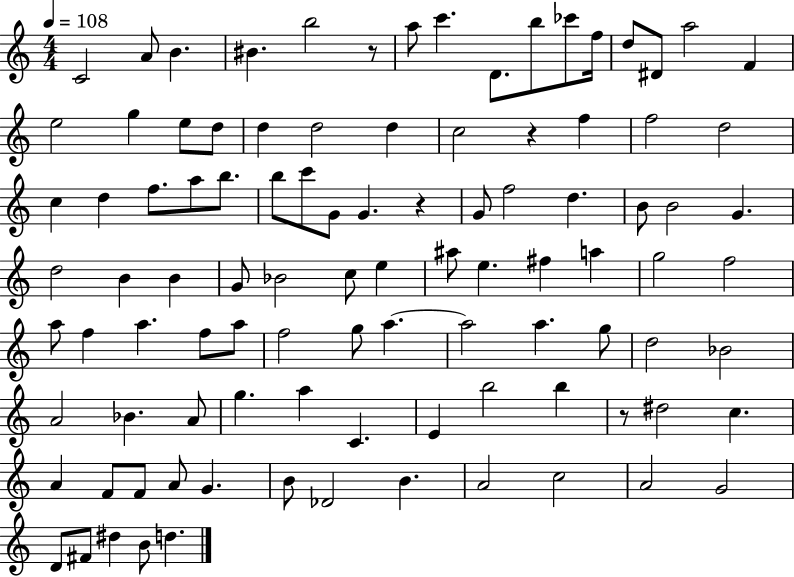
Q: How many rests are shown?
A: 4